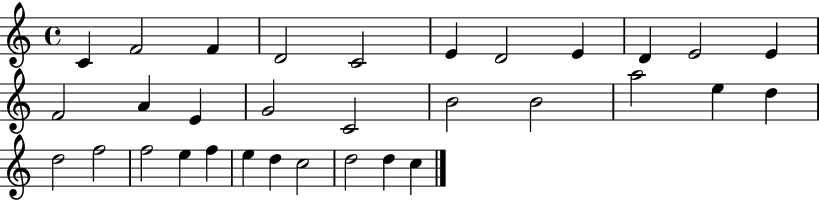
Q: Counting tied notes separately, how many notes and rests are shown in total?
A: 32